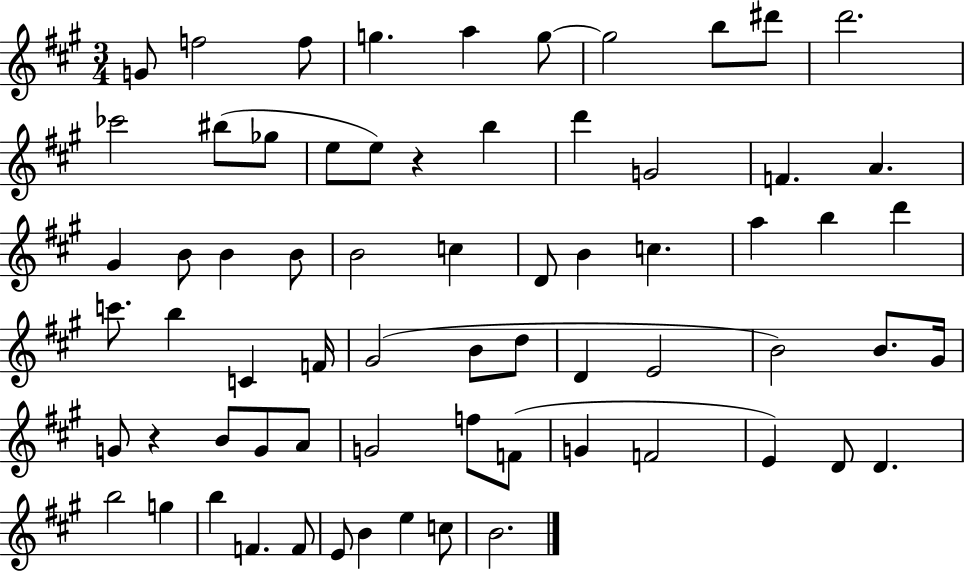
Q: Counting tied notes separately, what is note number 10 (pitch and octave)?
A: D6